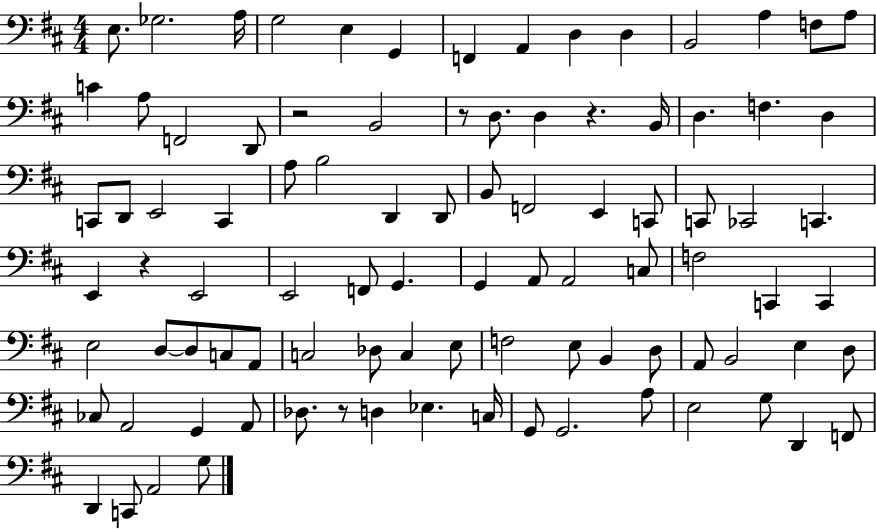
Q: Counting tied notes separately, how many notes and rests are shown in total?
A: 93